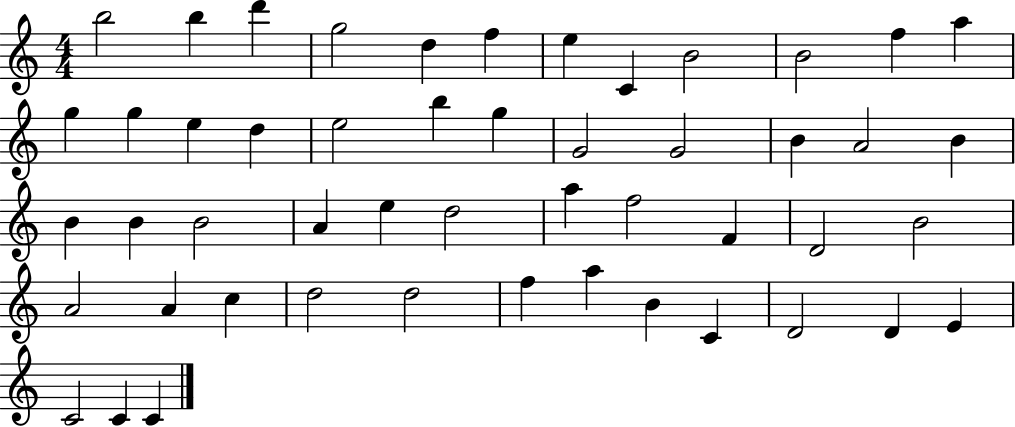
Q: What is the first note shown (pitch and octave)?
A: B5